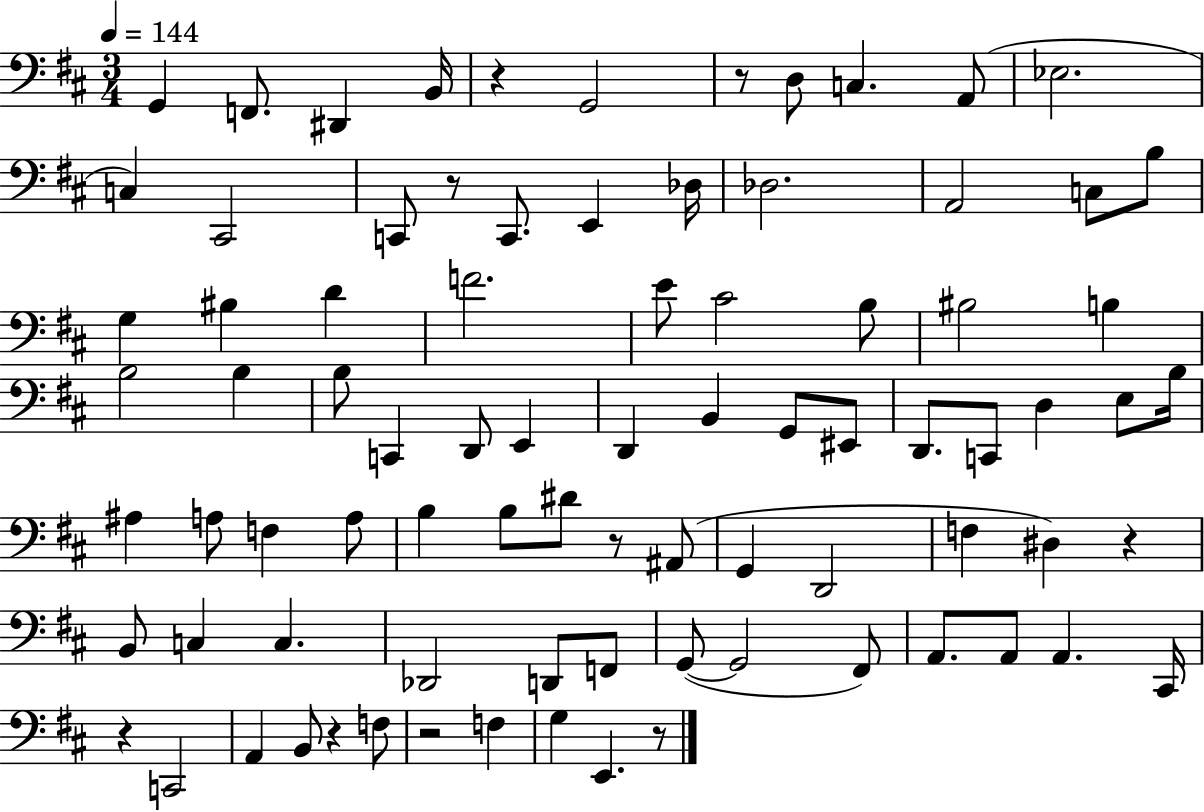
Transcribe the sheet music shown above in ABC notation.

X:1
T:
M:3/4
L:1/8
Q:1/4=144
K:D clef=bass
G,,2 =F,,3/2 ^D,,2 B,,/2 | z2 G,,4 | z D, =C,3 (A,, | _E,6 |
=C,2) ^C,,4 | =C,, z =C,,3/2 E,,2 _D,/2 | _D,6 | A,,4 =C, B, |
G,2 ^B,2 D2 | =F6 | E C4 B, | ^B,4 =B,2 |
B,4 B,2 | B, =C,,2 D,, E,,2 | D,,2 B,,2 G,, ^E,, | D,,3/2 =C,, D,2 E, B,/2 |
^A,2 =A, =F,2 =A, | B,2 B, ^D z (^A,, | G,,2 D,,4 | =F,2 ^D,2) z2 |
B,, =C,2 =C,3 | _D,,4 =D,, =F,, | (G,,- G,,4 F,,) | A,,3/2 A,, A,,3 C,,/2 |
z2 =C,,4 | A,,2 B,, z2 =F, | z4 =F,2 | G,2 E,,3 z |]